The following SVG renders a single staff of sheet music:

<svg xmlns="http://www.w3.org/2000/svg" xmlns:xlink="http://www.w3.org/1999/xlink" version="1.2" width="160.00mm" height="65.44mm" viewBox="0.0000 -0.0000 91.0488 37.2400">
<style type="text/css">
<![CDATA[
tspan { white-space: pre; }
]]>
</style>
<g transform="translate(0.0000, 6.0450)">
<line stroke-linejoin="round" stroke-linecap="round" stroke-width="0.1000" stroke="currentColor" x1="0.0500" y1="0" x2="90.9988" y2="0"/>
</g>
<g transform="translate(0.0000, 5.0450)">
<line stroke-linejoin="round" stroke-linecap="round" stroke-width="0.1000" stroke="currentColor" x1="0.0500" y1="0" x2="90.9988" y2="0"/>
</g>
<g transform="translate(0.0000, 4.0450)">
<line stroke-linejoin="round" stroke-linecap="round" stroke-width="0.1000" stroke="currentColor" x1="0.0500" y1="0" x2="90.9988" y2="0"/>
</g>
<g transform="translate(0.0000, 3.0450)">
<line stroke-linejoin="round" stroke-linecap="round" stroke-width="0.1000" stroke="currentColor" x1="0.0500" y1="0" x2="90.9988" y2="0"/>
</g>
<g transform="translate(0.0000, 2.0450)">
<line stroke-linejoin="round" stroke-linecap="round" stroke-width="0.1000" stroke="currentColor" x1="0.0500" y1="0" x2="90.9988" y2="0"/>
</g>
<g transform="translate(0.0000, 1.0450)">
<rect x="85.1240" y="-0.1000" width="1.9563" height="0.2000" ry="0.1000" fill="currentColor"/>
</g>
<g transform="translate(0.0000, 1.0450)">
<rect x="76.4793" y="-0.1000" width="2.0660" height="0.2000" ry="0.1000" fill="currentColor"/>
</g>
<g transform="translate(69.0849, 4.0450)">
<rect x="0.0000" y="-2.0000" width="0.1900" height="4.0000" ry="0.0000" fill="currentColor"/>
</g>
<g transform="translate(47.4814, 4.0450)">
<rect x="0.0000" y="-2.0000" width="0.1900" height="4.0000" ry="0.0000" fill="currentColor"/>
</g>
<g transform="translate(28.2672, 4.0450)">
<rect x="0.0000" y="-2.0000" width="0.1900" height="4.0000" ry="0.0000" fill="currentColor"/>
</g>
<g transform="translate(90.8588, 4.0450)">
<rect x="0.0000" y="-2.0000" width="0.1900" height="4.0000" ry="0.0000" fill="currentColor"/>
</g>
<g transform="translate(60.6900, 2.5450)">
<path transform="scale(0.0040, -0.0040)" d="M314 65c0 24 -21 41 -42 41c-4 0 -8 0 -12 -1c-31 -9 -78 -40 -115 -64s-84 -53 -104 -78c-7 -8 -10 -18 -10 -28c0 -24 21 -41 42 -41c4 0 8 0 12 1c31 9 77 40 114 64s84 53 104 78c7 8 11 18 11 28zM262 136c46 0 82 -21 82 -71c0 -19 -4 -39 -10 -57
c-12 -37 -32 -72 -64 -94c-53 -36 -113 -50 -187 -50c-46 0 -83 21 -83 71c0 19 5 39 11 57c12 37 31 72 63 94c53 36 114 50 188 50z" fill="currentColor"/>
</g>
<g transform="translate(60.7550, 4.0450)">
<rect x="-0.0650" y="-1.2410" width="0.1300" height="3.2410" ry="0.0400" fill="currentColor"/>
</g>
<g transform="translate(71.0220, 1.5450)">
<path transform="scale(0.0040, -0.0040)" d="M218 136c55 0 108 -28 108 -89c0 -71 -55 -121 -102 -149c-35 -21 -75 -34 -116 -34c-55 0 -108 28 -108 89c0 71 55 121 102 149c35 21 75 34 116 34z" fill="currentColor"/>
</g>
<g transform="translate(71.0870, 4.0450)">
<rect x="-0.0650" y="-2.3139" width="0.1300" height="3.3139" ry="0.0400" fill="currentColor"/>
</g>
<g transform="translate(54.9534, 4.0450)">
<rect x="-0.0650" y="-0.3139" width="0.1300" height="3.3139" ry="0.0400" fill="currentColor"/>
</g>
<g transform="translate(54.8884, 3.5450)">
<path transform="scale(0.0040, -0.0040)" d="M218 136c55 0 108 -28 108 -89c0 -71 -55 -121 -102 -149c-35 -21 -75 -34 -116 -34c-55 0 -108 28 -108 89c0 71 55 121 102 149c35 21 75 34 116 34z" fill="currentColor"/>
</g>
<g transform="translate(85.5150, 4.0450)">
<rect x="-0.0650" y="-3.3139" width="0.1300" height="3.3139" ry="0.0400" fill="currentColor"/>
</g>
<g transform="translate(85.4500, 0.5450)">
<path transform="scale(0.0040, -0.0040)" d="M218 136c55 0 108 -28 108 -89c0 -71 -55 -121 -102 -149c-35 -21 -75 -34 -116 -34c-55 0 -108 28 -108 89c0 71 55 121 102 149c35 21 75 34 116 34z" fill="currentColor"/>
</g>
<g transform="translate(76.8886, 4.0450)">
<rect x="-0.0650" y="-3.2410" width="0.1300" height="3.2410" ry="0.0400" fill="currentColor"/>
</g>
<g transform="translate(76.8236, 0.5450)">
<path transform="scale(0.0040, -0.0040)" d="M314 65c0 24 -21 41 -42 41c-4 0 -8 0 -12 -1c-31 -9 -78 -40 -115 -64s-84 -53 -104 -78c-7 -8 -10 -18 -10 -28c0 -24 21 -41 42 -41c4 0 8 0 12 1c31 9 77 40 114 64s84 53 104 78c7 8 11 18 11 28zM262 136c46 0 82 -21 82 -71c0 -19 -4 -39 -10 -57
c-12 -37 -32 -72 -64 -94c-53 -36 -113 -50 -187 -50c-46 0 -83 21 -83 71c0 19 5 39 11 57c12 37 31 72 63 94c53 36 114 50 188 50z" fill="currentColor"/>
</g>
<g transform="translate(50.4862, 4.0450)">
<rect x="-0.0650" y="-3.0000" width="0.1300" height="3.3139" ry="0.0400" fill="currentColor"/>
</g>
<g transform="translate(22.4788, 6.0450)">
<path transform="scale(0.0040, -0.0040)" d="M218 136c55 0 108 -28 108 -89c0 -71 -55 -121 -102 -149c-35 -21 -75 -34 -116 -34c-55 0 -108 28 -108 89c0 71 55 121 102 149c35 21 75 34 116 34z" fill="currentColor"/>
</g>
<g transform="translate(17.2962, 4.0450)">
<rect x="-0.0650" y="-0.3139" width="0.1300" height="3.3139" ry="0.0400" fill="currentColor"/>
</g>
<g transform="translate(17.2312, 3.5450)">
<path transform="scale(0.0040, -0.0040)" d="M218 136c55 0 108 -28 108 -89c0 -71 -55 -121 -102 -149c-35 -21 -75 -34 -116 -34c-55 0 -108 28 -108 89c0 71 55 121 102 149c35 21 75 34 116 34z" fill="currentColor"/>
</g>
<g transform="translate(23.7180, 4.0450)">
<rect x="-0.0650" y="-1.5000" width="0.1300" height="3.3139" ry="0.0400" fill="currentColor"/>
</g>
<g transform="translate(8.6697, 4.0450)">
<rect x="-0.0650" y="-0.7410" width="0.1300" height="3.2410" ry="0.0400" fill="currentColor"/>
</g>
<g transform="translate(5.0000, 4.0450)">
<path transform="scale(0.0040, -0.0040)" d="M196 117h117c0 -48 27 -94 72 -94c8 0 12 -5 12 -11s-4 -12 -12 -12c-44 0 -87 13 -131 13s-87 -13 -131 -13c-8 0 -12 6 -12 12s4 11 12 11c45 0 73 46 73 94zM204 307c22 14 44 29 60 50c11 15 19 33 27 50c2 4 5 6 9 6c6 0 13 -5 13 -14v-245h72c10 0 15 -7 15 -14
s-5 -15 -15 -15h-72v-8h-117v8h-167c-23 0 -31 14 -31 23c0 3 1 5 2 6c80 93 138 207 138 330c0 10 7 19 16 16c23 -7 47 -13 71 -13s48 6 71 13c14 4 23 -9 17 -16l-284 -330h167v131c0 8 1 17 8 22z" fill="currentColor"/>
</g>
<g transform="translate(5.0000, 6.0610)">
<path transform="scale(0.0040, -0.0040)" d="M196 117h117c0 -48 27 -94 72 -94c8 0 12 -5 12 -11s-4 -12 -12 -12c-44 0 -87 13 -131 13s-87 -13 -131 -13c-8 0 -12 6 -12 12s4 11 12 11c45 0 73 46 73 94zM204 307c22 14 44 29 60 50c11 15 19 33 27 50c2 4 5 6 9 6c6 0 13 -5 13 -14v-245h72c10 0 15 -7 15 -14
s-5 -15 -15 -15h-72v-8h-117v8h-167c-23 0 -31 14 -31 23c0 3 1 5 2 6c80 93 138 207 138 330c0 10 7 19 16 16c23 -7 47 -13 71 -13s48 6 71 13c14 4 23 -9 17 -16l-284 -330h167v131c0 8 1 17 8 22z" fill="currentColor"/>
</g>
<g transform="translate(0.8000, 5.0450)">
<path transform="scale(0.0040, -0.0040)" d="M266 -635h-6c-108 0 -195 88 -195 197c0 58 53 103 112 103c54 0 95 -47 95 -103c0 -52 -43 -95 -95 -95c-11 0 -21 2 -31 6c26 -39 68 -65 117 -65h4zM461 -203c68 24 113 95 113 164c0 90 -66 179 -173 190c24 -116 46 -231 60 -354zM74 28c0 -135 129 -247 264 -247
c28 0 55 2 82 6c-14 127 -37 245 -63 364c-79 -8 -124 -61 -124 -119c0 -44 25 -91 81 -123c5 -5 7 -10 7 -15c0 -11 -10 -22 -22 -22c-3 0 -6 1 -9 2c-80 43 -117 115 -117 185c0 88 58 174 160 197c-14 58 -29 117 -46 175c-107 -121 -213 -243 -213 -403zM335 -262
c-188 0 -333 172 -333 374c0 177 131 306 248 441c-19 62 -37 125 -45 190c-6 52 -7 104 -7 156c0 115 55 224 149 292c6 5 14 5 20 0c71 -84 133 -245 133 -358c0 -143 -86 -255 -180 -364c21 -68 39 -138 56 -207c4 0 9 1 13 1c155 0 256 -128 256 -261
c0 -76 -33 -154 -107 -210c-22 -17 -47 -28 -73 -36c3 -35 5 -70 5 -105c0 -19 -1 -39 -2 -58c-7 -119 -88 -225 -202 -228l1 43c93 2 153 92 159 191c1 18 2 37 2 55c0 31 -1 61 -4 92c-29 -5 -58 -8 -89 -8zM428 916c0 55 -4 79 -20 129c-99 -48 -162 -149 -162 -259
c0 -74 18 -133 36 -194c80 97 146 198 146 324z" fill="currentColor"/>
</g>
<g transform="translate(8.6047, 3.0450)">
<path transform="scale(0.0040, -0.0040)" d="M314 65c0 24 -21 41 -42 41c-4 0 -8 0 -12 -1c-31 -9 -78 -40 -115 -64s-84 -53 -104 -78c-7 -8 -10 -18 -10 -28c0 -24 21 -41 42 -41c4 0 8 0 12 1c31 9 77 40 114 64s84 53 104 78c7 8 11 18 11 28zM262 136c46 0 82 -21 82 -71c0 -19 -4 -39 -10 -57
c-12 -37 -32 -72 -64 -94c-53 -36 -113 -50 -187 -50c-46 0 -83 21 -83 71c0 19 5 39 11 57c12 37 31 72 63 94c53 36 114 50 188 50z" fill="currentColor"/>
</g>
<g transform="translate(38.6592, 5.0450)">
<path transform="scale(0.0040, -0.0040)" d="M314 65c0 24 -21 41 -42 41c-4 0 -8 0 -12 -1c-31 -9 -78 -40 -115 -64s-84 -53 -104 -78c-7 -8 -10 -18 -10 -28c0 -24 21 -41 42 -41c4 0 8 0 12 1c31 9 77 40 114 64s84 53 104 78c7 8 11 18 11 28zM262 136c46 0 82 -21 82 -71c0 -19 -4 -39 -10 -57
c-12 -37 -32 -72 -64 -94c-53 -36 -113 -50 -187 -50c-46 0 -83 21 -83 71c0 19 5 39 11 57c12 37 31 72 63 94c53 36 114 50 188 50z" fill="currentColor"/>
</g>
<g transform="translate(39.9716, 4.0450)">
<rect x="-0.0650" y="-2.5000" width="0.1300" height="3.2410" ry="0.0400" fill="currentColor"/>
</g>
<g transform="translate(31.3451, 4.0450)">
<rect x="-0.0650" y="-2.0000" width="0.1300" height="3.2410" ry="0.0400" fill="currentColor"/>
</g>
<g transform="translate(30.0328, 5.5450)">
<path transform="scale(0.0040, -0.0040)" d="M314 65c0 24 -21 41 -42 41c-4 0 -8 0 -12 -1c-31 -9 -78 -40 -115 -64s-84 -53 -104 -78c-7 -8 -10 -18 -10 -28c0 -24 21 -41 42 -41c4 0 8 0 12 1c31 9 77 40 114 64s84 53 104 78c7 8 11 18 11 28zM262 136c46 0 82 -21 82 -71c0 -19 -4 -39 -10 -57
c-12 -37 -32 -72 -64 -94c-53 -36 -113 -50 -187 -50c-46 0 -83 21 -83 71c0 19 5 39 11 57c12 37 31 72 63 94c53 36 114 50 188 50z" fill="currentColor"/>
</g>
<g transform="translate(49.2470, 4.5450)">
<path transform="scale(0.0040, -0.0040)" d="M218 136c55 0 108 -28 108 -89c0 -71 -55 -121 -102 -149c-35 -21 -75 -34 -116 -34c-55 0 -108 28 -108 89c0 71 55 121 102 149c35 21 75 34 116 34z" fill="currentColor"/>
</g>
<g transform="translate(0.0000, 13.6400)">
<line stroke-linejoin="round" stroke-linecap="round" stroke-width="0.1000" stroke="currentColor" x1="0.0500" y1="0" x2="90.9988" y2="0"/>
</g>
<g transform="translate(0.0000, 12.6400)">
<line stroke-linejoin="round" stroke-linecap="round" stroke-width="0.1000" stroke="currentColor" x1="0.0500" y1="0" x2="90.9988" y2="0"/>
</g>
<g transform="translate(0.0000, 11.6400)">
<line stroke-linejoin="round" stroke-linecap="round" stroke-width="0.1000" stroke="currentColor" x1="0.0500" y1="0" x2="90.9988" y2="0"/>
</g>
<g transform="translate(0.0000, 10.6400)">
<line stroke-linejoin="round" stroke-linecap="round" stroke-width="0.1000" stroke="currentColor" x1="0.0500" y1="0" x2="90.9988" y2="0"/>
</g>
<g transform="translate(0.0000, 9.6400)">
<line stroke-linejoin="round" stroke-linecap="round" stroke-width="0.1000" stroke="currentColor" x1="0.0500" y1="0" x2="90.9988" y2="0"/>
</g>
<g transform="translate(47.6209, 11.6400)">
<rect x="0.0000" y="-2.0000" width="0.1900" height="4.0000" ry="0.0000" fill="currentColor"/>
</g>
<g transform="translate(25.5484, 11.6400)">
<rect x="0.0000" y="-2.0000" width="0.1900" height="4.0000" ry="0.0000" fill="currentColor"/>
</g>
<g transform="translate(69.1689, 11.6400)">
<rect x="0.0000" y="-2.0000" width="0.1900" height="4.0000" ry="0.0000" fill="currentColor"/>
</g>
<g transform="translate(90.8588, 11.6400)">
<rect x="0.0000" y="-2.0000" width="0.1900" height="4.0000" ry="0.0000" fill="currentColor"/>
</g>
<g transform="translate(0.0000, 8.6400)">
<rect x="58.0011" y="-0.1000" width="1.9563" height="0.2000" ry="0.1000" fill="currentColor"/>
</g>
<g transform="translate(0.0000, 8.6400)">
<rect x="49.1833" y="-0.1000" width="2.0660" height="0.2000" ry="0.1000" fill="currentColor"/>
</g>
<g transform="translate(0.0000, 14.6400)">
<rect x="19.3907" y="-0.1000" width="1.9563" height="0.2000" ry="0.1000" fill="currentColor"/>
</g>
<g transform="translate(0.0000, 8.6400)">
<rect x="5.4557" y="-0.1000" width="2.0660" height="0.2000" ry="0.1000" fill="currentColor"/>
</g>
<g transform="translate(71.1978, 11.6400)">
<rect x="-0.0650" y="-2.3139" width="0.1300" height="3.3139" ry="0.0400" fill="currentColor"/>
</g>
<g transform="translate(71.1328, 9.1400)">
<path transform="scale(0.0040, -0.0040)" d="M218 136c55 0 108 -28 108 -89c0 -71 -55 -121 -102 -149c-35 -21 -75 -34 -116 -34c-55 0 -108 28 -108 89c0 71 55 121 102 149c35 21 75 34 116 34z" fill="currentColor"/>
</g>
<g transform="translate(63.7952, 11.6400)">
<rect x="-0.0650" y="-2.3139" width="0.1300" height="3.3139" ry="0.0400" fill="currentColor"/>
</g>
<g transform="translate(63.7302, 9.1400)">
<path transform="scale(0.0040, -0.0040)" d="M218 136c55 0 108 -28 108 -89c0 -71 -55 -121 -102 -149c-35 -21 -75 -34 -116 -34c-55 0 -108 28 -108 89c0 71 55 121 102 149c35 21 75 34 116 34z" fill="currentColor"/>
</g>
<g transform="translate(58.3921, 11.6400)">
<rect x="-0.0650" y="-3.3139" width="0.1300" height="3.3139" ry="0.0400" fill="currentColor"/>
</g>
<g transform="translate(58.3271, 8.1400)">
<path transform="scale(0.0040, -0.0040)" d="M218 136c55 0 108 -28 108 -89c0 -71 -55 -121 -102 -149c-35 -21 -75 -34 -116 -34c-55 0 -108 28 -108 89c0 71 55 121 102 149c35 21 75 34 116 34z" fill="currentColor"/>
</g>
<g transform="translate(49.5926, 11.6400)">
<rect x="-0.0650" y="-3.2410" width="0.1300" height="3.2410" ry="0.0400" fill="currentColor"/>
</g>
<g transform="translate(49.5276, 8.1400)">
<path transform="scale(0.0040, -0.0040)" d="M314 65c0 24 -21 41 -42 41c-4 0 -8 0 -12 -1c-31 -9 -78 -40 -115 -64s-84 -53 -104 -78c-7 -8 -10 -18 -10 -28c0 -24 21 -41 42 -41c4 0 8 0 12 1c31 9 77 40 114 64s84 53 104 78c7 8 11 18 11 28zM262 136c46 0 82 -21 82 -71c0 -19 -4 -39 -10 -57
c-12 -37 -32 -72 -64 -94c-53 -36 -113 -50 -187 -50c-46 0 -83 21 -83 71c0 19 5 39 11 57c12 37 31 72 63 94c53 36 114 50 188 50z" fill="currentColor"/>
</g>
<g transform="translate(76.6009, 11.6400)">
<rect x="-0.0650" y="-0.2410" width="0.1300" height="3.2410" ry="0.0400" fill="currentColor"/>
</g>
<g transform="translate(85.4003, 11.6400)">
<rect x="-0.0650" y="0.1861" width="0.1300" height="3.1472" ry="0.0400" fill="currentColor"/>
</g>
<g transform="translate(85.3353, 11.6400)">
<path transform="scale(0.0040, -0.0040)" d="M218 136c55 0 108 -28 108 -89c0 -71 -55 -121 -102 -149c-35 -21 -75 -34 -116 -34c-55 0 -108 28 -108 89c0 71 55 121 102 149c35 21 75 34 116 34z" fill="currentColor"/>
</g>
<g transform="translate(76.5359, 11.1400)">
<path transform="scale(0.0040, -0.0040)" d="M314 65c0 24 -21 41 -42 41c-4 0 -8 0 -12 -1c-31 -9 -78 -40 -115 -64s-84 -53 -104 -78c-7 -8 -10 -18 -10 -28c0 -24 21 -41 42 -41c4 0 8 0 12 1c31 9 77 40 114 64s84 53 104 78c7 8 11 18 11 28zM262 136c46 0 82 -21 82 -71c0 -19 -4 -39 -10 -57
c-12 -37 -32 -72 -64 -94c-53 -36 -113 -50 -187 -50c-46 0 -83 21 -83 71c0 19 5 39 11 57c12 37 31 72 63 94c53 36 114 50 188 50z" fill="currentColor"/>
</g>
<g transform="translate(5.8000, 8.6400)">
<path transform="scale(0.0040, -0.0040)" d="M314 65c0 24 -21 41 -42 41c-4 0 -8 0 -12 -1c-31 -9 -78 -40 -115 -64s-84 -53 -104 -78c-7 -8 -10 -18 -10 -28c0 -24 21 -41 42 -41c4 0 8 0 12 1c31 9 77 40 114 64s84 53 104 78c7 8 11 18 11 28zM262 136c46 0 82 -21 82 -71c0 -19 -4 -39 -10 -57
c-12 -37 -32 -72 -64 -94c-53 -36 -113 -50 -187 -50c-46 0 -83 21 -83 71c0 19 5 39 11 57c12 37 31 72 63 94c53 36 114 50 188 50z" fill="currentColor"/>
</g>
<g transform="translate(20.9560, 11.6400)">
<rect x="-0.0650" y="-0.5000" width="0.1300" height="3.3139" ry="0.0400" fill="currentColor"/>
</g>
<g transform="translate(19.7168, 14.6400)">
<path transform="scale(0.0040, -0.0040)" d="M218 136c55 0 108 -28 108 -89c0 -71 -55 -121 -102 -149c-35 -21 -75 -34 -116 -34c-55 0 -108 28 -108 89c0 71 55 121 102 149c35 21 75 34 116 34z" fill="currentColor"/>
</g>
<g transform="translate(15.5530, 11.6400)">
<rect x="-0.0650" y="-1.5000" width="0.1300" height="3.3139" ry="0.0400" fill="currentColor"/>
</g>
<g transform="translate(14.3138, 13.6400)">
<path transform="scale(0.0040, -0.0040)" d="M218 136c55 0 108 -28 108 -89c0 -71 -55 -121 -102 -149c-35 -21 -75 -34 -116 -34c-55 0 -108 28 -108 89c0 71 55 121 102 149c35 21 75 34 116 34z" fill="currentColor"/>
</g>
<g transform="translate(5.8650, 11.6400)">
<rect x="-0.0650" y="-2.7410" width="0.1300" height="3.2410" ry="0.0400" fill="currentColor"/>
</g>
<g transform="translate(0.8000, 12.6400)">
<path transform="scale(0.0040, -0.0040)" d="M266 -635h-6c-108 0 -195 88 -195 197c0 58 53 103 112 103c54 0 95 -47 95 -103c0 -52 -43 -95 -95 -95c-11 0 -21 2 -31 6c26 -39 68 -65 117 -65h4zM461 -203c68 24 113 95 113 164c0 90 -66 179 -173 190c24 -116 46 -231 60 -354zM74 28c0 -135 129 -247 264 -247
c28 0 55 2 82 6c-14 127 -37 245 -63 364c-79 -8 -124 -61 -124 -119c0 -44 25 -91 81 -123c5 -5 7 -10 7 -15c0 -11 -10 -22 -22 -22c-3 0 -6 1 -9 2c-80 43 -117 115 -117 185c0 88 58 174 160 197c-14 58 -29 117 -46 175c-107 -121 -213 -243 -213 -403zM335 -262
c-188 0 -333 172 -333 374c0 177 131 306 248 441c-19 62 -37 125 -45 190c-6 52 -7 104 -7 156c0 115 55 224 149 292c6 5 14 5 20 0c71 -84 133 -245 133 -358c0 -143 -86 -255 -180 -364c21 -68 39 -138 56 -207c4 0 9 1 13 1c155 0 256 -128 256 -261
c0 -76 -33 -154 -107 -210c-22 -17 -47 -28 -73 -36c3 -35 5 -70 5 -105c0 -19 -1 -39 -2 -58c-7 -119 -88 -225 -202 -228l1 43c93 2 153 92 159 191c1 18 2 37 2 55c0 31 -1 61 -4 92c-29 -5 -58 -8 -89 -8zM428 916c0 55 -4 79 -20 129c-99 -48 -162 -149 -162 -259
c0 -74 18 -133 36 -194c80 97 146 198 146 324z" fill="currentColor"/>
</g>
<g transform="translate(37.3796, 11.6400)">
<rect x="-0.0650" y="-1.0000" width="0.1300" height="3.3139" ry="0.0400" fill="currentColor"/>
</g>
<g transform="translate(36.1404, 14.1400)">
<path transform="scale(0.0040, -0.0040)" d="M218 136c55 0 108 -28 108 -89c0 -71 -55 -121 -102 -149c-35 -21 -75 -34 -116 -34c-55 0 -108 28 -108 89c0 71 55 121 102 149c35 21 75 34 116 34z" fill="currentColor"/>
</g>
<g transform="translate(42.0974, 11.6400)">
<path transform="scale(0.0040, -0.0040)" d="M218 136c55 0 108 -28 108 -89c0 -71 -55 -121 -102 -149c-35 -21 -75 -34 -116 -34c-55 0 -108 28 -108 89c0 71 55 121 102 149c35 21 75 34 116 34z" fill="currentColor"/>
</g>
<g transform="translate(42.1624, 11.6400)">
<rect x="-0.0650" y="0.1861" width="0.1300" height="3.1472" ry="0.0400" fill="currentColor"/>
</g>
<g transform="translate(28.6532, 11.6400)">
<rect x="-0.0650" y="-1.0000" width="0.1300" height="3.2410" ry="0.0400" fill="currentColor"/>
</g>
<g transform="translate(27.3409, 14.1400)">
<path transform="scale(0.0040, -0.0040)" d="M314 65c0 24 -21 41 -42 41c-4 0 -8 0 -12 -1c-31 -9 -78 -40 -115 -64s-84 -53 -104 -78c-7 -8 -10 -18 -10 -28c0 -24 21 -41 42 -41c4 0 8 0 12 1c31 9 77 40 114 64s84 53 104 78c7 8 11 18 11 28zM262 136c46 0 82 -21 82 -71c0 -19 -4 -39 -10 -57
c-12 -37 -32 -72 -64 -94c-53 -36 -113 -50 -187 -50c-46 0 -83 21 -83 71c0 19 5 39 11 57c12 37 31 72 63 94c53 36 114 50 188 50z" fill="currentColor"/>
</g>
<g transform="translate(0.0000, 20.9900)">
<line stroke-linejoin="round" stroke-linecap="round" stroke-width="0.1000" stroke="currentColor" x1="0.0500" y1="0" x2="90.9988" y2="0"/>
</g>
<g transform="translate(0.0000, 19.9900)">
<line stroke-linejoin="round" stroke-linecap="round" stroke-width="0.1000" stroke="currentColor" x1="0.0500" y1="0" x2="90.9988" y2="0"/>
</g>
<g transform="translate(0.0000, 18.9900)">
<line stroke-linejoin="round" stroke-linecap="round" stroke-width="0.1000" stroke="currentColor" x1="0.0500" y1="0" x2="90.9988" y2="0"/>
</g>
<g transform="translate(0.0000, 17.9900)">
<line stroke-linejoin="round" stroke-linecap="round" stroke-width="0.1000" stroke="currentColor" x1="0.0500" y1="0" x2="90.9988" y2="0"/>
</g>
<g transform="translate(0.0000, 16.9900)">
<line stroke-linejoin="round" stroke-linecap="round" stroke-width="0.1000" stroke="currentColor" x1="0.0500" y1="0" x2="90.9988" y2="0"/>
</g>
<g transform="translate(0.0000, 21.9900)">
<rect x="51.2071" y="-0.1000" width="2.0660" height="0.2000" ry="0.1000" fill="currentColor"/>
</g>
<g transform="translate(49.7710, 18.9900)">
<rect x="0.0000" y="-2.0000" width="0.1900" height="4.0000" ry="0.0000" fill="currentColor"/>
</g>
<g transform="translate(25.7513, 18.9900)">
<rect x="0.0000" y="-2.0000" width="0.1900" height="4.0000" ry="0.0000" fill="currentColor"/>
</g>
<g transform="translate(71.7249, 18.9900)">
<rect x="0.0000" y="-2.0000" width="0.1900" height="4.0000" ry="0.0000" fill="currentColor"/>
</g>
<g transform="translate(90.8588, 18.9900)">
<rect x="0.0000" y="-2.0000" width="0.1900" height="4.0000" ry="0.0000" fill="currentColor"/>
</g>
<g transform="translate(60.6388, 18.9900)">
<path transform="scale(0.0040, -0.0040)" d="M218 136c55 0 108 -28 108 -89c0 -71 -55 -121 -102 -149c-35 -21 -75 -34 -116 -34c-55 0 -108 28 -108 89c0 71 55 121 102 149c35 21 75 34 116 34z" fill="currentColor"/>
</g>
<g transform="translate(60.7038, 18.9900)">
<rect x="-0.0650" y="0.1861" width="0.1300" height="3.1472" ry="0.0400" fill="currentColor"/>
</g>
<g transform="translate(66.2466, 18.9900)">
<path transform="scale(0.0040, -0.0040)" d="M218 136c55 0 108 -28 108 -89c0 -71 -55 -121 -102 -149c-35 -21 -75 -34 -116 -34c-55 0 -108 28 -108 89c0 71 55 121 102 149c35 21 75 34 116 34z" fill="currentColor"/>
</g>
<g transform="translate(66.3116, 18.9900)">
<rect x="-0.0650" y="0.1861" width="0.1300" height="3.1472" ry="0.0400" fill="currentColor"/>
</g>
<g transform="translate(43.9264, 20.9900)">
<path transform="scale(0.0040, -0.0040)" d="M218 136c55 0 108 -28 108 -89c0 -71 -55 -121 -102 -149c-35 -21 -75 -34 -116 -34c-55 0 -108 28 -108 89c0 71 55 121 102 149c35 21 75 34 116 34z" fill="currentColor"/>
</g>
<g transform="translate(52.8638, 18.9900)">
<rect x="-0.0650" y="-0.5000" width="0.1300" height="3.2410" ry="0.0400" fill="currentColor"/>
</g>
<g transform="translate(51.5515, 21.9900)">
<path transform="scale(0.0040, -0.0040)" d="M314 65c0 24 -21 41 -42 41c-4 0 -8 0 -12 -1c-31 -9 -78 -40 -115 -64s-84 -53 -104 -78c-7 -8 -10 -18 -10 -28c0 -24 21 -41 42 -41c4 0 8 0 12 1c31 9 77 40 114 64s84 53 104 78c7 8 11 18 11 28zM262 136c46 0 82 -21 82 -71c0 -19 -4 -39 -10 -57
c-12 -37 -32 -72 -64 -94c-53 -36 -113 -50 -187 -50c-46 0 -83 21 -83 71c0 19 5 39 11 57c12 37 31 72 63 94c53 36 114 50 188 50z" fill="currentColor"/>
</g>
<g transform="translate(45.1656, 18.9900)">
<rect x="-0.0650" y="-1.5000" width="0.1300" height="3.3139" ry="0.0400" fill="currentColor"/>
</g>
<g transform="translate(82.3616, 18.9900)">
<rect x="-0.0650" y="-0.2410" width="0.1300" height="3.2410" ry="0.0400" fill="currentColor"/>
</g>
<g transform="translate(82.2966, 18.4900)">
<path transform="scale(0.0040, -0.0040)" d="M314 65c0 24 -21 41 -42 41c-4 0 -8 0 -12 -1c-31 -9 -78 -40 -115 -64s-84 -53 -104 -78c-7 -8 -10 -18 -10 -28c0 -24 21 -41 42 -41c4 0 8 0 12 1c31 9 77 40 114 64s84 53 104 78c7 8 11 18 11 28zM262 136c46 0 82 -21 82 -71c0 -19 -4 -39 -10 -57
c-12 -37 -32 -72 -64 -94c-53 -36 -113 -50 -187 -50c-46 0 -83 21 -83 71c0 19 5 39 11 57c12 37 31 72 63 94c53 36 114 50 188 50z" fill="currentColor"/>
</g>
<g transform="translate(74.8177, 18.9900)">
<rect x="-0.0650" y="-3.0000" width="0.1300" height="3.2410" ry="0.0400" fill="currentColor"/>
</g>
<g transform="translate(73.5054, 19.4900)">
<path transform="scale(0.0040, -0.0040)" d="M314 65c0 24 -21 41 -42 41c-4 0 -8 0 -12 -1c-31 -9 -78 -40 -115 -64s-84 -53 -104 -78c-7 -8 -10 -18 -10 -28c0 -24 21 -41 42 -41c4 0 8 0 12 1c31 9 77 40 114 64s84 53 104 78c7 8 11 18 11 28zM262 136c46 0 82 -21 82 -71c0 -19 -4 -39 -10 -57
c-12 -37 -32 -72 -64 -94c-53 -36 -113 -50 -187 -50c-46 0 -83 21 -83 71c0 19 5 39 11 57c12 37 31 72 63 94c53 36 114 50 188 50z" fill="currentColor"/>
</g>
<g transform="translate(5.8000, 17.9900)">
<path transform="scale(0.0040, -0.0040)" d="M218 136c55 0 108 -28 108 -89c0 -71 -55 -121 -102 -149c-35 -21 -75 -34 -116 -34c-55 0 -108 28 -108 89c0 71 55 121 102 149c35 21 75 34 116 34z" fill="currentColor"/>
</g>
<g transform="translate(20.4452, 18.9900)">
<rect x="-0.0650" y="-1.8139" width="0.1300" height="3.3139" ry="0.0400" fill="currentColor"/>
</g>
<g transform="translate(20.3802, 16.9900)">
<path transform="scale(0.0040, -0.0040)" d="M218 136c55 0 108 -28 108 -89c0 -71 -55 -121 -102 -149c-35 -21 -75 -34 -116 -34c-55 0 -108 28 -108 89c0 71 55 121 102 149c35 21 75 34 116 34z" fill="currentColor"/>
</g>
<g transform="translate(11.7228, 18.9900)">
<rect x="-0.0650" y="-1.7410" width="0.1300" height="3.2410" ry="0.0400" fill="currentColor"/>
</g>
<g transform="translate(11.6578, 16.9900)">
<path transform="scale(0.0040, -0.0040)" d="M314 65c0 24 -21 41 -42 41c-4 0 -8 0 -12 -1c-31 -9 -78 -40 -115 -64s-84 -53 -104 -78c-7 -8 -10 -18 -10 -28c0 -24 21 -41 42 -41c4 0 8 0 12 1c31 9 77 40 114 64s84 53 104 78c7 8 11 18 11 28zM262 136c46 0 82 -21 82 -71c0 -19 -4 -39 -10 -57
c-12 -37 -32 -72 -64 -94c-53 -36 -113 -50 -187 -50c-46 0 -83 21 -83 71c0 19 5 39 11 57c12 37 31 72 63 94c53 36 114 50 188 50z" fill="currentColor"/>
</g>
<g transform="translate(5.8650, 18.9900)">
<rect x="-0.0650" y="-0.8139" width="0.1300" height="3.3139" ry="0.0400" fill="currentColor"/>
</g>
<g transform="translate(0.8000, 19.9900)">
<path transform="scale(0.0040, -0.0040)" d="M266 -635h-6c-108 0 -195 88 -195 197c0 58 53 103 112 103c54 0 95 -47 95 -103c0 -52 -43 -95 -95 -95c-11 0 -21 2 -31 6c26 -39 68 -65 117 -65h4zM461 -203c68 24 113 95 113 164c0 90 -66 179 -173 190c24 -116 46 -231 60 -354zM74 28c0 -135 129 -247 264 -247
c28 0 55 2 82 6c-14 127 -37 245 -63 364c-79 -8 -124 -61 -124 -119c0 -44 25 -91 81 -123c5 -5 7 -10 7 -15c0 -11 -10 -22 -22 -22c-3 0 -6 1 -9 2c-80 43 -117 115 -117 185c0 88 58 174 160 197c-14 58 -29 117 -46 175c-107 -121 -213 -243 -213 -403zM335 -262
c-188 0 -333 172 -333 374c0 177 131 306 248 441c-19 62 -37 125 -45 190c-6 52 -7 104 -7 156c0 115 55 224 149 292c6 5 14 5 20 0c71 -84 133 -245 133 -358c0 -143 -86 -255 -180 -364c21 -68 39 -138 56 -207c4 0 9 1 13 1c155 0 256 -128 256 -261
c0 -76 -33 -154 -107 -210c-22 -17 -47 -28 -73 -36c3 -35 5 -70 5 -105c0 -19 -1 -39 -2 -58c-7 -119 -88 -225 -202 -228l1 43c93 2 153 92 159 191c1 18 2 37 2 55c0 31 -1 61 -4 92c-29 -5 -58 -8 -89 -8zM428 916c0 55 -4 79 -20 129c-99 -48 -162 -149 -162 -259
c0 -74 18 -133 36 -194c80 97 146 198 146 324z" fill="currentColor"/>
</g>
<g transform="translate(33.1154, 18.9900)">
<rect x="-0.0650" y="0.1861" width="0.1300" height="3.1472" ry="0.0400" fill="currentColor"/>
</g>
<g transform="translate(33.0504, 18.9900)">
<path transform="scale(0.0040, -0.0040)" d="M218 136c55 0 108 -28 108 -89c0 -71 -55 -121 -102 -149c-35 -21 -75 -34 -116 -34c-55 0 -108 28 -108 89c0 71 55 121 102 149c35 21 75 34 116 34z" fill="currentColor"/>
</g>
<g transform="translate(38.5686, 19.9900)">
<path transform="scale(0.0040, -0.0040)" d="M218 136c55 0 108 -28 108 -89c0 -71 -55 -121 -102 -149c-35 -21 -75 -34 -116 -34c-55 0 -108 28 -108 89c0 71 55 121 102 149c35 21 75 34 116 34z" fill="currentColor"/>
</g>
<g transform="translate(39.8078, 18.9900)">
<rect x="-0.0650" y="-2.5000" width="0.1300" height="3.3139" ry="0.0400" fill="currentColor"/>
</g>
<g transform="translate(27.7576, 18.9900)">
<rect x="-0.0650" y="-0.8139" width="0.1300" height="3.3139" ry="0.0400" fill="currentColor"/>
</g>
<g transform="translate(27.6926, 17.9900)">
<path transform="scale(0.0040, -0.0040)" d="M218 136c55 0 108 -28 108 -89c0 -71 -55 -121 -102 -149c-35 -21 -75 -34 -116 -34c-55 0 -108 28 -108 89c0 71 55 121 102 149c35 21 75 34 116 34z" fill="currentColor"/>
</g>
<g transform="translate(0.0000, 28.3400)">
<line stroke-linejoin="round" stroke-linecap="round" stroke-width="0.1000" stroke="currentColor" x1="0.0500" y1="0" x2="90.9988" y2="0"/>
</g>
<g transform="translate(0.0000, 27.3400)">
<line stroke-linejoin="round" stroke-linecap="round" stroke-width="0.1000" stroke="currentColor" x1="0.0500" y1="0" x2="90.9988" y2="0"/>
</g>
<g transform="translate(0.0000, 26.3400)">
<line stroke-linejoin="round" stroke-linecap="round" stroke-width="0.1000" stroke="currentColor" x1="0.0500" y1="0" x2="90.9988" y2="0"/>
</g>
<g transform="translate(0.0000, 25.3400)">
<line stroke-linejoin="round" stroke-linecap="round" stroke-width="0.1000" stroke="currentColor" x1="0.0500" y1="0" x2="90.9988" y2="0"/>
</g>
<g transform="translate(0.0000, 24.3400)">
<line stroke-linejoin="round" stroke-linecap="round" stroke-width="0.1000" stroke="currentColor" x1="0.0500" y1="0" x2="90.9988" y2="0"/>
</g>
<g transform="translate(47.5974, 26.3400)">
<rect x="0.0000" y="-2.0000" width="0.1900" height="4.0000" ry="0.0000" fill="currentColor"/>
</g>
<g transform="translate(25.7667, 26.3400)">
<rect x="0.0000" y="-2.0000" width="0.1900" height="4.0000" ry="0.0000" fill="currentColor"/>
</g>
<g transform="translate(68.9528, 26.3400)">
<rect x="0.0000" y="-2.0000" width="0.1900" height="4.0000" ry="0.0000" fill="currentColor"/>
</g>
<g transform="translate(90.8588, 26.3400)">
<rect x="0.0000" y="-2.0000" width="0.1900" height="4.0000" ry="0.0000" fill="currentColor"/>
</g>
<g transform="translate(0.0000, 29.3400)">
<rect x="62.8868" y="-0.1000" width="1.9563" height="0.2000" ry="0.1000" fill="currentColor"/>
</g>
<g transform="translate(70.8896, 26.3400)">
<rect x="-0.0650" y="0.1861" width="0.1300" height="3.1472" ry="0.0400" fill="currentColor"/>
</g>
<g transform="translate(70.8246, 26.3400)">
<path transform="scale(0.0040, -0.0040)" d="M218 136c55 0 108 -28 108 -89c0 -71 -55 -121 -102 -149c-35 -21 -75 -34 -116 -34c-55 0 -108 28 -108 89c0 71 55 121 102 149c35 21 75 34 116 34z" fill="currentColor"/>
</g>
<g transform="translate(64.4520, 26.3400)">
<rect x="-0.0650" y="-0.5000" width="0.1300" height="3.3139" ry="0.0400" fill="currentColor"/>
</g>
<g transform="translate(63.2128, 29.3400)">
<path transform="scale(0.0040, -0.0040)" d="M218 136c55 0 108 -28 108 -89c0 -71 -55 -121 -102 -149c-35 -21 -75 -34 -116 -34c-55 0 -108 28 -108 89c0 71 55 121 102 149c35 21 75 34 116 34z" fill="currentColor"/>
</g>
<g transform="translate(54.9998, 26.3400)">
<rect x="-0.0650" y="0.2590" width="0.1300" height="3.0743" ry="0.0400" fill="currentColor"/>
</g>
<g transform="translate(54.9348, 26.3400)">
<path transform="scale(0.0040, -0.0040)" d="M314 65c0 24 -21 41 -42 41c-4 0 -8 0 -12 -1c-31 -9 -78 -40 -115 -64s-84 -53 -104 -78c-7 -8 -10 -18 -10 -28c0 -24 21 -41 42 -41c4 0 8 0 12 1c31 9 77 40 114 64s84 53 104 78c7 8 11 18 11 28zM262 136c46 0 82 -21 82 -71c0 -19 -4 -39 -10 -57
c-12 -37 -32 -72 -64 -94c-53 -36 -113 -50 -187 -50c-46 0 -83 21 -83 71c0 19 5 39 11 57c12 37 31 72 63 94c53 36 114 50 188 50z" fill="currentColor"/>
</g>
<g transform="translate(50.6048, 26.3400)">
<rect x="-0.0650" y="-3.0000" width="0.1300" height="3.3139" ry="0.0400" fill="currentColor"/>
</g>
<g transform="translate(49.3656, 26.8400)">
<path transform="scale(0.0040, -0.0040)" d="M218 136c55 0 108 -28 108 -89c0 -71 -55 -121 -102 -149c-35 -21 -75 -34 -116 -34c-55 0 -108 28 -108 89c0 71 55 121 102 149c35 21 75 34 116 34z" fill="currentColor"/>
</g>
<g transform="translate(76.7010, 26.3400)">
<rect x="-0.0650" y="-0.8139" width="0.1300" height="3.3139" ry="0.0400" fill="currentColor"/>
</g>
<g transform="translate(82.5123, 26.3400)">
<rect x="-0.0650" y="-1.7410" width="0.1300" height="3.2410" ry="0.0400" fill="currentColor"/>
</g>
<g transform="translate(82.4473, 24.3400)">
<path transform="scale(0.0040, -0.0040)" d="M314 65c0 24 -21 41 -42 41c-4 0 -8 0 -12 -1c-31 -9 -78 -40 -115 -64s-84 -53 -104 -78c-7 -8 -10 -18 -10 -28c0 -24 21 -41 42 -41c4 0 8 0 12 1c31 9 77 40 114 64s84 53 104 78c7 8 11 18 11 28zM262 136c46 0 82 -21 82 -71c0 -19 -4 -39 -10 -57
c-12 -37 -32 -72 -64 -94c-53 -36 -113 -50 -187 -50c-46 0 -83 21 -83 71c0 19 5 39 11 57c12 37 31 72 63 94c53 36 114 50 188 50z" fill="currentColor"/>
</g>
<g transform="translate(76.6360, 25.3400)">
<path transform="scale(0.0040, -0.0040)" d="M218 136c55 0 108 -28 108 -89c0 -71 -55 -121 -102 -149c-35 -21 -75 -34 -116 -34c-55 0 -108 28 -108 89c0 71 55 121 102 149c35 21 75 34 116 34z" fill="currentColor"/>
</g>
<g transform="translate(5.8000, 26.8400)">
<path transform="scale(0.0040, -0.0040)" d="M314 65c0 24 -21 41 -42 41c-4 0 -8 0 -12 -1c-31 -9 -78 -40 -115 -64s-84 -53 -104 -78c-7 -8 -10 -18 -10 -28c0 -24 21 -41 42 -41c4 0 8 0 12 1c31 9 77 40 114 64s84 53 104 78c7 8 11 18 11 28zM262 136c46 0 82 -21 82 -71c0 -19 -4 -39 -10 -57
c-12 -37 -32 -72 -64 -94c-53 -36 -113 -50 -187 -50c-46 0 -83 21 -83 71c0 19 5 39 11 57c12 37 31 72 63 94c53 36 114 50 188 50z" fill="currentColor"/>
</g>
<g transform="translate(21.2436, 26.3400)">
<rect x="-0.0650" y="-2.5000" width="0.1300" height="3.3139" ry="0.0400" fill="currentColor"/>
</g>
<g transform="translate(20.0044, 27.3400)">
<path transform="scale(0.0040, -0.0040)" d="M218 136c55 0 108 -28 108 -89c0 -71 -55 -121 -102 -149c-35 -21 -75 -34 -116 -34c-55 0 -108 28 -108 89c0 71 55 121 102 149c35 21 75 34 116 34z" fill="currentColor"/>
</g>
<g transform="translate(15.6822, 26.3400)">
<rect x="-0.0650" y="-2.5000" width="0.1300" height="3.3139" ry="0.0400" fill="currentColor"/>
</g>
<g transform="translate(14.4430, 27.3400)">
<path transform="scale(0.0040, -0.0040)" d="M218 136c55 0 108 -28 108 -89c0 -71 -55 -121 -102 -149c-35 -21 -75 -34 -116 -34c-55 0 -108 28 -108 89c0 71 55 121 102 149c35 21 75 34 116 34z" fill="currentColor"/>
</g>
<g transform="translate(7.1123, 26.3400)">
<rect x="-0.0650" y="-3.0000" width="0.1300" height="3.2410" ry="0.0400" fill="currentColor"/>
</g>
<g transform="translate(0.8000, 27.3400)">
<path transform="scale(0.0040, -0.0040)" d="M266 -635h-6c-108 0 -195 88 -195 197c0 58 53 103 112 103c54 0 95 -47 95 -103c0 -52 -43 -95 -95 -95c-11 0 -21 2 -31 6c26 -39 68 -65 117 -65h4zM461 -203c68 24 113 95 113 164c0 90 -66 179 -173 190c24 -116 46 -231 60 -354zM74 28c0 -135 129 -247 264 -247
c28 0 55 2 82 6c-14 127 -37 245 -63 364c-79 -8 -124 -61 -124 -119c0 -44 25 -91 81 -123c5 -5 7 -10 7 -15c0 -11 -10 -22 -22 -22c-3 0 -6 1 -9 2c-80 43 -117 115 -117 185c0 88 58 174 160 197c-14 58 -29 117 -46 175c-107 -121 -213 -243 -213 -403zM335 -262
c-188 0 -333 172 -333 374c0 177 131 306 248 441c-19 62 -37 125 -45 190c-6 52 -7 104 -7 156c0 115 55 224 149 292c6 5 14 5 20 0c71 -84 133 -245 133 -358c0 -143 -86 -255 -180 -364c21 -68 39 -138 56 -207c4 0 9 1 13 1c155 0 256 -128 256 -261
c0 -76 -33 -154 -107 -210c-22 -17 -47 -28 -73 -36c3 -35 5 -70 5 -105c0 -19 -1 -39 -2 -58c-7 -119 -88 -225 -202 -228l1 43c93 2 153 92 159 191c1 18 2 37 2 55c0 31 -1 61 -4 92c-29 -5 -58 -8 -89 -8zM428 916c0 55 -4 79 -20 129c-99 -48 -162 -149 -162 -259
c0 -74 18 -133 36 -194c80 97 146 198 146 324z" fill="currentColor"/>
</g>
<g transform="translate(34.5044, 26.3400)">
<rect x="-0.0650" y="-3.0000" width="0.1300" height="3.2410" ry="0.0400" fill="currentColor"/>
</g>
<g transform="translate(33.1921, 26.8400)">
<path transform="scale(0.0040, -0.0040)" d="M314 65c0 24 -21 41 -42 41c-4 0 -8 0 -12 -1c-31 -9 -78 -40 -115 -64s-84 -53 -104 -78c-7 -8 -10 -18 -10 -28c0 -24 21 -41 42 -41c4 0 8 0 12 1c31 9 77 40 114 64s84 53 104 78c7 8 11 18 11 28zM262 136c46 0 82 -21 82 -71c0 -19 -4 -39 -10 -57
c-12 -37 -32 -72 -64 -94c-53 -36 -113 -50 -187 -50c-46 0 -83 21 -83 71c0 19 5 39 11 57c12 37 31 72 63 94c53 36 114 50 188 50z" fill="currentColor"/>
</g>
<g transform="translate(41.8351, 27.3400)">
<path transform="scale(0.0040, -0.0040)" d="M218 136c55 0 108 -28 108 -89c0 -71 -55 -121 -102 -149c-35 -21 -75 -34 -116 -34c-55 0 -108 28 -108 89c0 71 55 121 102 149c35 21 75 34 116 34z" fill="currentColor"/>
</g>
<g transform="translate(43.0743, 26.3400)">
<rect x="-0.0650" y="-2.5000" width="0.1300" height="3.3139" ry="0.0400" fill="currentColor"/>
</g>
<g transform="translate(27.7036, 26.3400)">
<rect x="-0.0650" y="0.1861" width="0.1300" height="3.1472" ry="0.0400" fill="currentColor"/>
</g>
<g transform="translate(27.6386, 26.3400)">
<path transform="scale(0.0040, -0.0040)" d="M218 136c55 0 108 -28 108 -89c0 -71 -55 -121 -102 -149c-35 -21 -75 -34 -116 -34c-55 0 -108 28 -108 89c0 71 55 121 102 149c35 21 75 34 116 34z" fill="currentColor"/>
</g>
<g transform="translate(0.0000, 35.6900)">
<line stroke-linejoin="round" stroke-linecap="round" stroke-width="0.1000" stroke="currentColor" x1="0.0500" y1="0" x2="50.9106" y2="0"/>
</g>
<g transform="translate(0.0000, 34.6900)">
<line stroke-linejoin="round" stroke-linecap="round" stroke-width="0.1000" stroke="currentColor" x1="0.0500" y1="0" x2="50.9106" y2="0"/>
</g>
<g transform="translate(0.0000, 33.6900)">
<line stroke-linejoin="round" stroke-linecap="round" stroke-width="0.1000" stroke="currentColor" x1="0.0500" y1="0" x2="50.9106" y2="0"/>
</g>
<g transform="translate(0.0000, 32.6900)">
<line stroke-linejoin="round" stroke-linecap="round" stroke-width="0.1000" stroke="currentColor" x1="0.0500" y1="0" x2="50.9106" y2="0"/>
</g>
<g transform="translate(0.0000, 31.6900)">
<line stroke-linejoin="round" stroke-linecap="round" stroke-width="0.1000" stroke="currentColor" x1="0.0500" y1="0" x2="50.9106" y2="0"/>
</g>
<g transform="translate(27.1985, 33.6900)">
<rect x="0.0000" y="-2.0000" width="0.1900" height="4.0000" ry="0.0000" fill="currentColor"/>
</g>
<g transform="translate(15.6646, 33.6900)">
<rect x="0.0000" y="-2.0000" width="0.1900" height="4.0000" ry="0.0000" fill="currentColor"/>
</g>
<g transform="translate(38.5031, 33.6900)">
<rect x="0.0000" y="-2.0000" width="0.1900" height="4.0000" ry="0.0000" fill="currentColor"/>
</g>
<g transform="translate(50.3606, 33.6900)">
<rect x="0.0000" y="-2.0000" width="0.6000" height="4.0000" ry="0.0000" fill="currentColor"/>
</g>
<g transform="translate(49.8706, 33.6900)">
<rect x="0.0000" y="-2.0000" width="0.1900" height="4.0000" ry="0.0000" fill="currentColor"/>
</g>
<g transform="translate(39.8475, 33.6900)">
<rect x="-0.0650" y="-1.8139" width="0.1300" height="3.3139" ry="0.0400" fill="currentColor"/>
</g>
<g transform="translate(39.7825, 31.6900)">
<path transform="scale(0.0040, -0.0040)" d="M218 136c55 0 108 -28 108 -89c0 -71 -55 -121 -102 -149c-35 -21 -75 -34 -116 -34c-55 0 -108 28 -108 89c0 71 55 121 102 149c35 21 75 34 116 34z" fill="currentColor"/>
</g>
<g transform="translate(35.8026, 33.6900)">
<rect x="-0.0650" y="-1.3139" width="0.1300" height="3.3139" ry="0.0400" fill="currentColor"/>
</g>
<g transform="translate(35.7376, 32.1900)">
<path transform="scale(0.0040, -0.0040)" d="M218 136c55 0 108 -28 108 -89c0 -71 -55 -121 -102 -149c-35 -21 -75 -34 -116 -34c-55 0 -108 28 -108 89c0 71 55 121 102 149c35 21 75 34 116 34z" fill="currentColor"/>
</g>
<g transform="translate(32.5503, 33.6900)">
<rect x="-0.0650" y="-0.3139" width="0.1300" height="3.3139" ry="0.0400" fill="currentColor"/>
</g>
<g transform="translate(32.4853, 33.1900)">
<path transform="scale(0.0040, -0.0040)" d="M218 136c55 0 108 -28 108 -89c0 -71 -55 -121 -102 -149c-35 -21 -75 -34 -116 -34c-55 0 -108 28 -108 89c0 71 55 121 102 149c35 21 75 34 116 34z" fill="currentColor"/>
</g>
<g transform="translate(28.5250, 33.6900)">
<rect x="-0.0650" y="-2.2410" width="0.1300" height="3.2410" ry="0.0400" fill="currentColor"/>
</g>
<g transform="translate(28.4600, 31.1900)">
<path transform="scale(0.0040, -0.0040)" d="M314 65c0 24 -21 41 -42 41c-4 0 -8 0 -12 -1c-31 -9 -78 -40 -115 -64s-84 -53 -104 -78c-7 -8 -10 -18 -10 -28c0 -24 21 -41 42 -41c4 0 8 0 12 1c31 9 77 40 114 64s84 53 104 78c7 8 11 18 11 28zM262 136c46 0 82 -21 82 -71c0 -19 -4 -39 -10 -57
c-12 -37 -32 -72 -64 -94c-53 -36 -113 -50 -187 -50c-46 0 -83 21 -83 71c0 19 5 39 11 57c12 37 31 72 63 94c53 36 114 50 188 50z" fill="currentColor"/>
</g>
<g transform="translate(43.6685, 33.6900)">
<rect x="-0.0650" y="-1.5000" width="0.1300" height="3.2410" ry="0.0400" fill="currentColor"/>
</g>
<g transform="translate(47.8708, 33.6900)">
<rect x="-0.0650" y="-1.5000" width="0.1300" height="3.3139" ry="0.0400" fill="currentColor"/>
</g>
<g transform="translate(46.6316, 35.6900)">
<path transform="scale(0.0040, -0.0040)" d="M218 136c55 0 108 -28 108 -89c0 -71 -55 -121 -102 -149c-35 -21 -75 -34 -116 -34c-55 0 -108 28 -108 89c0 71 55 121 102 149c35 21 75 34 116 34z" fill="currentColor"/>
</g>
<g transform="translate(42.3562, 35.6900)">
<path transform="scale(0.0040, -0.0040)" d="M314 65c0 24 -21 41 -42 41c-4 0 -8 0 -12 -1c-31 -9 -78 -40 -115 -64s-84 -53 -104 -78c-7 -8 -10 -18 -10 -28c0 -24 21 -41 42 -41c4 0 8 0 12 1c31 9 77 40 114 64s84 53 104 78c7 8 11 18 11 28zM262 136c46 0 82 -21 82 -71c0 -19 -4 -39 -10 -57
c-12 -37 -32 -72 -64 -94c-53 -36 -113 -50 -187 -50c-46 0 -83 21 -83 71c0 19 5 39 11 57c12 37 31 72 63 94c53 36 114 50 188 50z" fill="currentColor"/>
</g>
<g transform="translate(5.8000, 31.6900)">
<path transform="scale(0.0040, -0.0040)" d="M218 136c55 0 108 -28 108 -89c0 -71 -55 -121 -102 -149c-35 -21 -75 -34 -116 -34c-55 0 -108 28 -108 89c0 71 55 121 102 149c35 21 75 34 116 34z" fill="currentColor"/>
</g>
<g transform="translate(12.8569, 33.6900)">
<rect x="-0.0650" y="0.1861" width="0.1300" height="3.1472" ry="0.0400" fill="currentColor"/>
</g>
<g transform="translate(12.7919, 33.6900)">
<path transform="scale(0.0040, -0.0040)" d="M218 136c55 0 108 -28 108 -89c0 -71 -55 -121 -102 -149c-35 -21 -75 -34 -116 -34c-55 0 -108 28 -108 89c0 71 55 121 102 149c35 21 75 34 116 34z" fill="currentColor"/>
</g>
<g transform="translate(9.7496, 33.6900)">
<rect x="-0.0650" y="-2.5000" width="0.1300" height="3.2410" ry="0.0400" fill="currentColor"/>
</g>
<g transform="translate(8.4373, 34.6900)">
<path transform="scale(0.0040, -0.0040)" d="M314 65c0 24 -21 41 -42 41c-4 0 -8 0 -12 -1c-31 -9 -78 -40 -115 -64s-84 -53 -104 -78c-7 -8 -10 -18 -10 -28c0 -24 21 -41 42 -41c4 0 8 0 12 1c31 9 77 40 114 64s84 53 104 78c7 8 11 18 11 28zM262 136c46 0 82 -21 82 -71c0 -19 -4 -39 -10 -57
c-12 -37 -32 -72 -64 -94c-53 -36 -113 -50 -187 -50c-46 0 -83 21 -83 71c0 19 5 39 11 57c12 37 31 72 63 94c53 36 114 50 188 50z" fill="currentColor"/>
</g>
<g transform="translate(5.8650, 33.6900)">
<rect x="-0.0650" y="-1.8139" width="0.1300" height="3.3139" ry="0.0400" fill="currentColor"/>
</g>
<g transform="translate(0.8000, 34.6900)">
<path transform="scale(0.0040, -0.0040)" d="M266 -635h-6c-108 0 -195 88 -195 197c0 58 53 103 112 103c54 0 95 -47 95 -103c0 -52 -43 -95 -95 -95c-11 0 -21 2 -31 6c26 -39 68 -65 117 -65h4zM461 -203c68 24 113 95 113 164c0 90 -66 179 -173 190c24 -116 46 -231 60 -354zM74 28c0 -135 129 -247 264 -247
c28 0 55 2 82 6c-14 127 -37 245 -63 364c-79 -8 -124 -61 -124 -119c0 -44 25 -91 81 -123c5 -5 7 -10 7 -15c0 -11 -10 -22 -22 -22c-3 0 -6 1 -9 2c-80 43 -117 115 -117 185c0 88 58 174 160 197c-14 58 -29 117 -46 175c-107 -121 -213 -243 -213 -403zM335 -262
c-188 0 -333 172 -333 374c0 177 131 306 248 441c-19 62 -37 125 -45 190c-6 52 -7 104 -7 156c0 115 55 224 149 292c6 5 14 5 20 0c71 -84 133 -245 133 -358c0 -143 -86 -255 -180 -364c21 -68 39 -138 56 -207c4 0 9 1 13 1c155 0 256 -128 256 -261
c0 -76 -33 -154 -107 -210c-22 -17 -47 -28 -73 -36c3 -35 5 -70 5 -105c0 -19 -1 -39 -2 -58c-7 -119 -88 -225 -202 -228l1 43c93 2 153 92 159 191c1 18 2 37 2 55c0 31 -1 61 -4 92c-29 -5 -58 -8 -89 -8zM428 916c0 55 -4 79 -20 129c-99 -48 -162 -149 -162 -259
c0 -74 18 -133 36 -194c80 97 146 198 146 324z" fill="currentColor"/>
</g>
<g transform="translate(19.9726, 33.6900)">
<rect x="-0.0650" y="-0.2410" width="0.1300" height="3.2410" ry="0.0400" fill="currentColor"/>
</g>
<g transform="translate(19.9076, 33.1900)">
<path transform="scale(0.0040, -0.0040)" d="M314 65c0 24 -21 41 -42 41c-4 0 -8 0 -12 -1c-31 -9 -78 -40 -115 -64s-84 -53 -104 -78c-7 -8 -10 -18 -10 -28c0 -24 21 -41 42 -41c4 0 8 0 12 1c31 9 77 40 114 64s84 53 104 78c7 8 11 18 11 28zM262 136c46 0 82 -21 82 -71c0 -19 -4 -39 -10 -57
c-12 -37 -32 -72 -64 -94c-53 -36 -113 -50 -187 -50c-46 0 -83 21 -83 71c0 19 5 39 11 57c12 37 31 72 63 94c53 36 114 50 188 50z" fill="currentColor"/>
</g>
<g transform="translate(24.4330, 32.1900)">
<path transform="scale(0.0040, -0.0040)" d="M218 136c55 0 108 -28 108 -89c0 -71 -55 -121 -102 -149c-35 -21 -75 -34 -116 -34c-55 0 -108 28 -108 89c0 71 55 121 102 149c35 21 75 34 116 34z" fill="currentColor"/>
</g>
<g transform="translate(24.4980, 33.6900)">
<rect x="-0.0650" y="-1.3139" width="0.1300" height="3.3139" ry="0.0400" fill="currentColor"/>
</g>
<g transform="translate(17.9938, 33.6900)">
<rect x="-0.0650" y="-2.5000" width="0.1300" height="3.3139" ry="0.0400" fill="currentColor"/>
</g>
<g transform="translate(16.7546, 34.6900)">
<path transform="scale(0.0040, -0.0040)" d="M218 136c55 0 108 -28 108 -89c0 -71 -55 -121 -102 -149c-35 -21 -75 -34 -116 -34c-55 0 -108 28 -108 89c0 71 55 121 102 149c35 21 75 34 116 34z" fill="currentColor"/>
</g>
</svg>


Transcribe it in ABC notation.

X:1
T:
M:4/4
L:1/8
K:C
d4 c2 E2 | F4 G4 | A2 c2 e4 | g2 b4 b2 |
a4 E2 C2 | D4 D2 B2 | b4 b2 g2 | g2 c4 B2 |
d2 f4 f2 | d2 B2 G2 E2 | C4 B2 B2 | A4 c4 |
A4 G2 G2 | B2 A4 G2 | A2 B4 C2 | B2 d2 f4 |
f2 G4 B2 | G2 c4 e2 | g4 c2 e2 | f2 E4 E2 |]